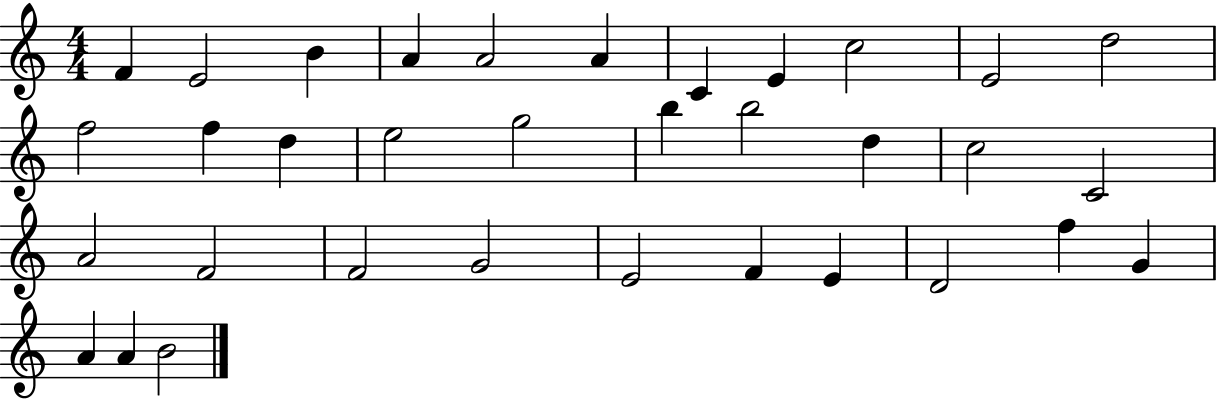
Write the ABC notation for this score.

X:1
T:
M:4/4
L:1/8
K:C
F2 E4 B2 | A2 A4 A2 | C2 E2 c4 | E4 d4 |
f4 f2 d2 | e4 g4 | b2 b4 d2 | c4 C4 |
A4 F4 | F4 G4 | E4 F2 E2 | D4 f2 G2 |
A2 A2 B4 |]